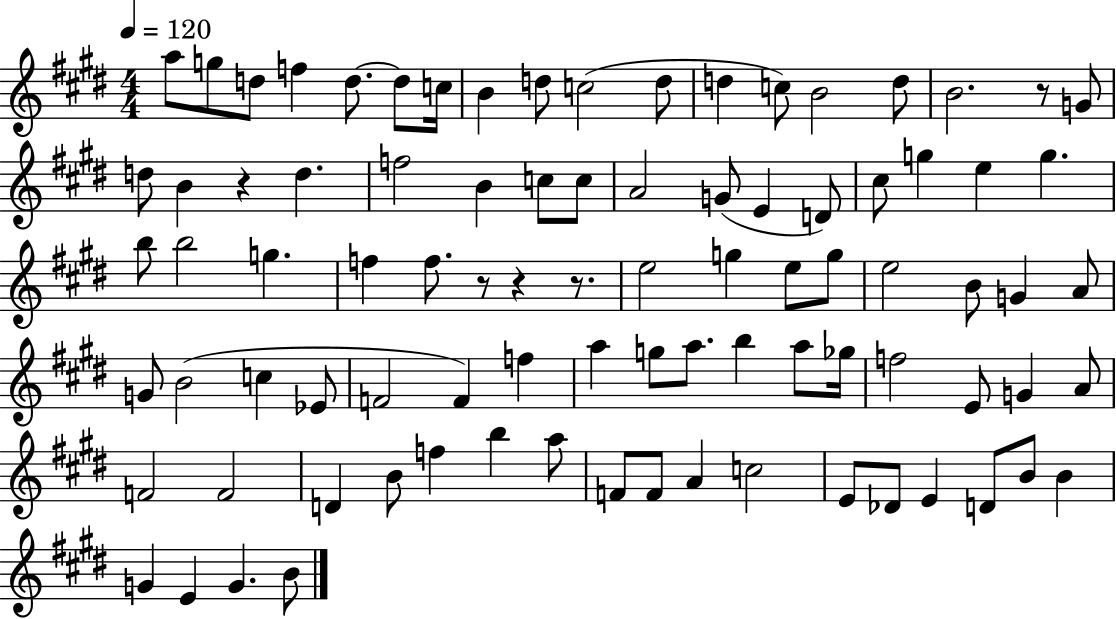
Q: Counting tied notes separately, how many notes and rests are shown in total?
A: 88